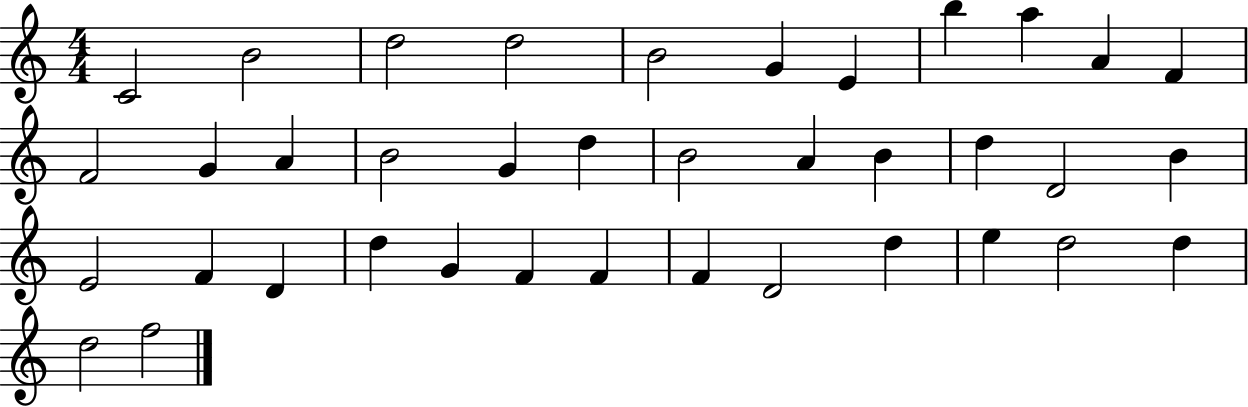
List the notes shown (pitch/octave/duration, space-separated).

C4/h B4/h D5/h D5/h B4/h G4/q E4/q B5/q A5/q A4/q F4/q F4/h G4/q A4/q B4/h G4/q D5/q B4/h A4/q B4/q D5/q D4/h B4/q E4/h F4/q D4/q D5/q G4/q F4/q F4/q F4/q D4/h D5/q E5/q D5/h D5/q D5/h F5/h